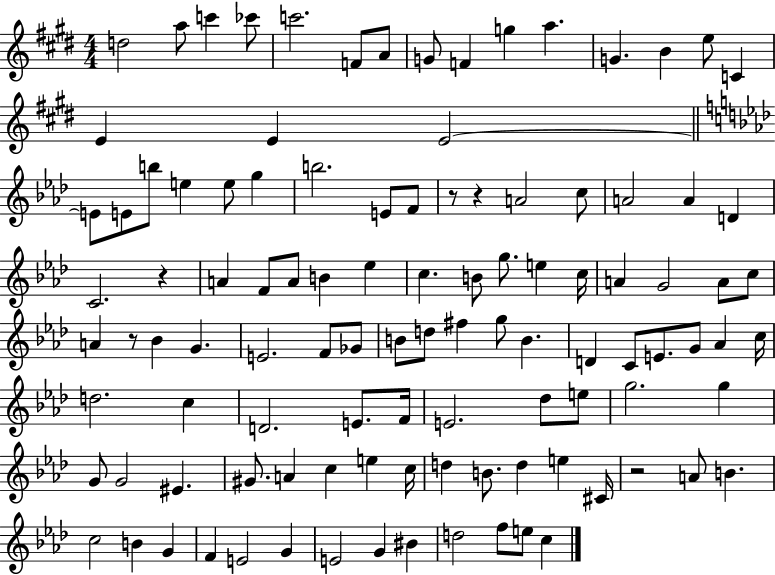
{
  \clef treble
  \numericTimeSignature
  \time 4/4
  \key e \major
  d''2 a''8 c'''4 ces'''8 | c'''2. f'8 a'8 | g'8 f'4 g''4 a''4. | g'4. b'4 e''8 c'4 | \break e'4 e'4 e'2~ | \bar "||" \break \key f \minor e'8 e'8 b''8 e''4 e''8 g''4 | b''2. e'8 f'8 | r8 r4 a'2 c''8 | a'2 a'4 d'4 | \break c'2. r4 | a'4 f'8 a'8 b'4 ees''4 | c''4. b'8 g''8. e''4 c''16 | a'4 g'2 a'8 c''8 | \break a'4 r8 bes'4 g'4. | e'2. f'8 ges'8 | b'8 d''8 fis''4 g''8 b'4. | d'4 c'8 e'8. g'8 aes'4 c''16 | \break d''2. c''4 | d'2. e'8. f'16 | e'2. des''8 e''8 | g''2. g''4 | \break g'8 g'2 eis'4. | gis'8. a'4 c''4 e''4 c''16 | d''4 b'8. d''4 e''4 cis'16 | r2 a'8 b'4. | \break c''2 b'4 g'4 | f'4 e'2 g'4 | e'2 g'4 bis'4 | d''2 f''8 e''8 c''4 | \break \bar "|."
}